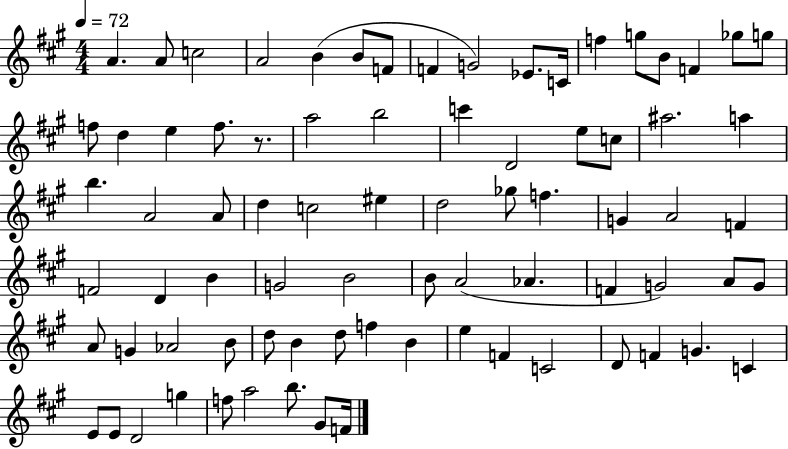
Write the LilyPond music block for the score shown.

{
  \clef treble
  \numericTimeSignature
  \time 4/4
  \key a \major
  \tempo 4 = 72
  a'4. a'8 c''2 | a'2 b'4( b'8 f'8 | f'4 g'2) ees'8. c'16 | f''4 g''8 b'8 f'4 ges''8 g''8 | \break f''8 d''4 e''4 f''8. r8. | a''2 b''2 | c'''4 d'2 e''8 c''8 | ais''2. a''4 | \break b''4. a'2 a'8 | d''4 c''2 eis''4 | d''2 ges''8 f''4. | g'4 a'2 f'4 | \break f'2 d'4 b'4 | g'2 b'2 | b'8 a'2( aes'4. | f'4 g'2) a'8 g'8 | \break a'8 g'4 aes'2 b'8 | d''8 b'4 d''8 f''4 b'4 | e''4 f'4 c'2 | d'8 f'4 g'4. c'4 | \break e'8 e'8 d'2 g''4 | f''8 a''2 b''8. gis'8 f'16 | \bar "|."
}